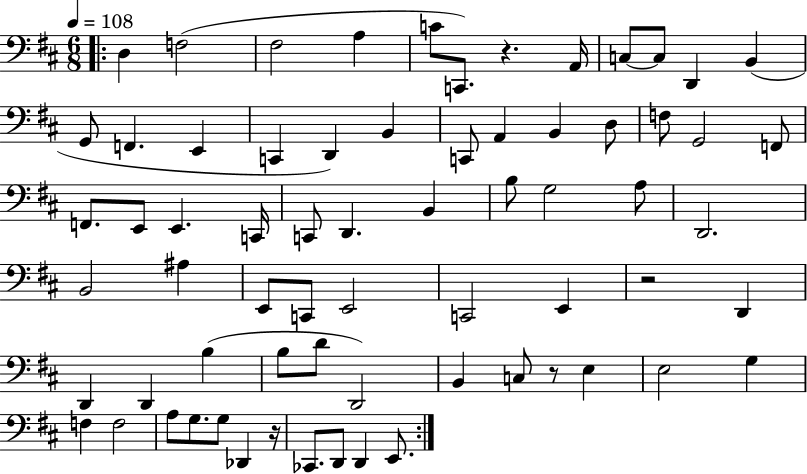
D3/q F3/h F#3/h A3/q C4/e C2/e. R/q. A2/s C3/e C3/e D2/q B2/q G2/e F2/q. E2/q C2/q D2/q B2/q C2/e A2/q B2/q D3/e F3/e G2/h F2/e F2/e. E2/e E2/q. C2/s C2/e D2/q. B2/q B3/e G3/h A3/e D2/h. B2/h A#3/q E2/e C2/e E2/h C2/h E2/q R/h D2/q D2/q D2/q B3/q B3/e D4/e D2/h B2/q C3/e R/e E3/q E3/h G3/q F3/q F3/h A3/e G3/e. G3/e Db2/q R/s Cb2/e. D2/e D2/q E2/e.